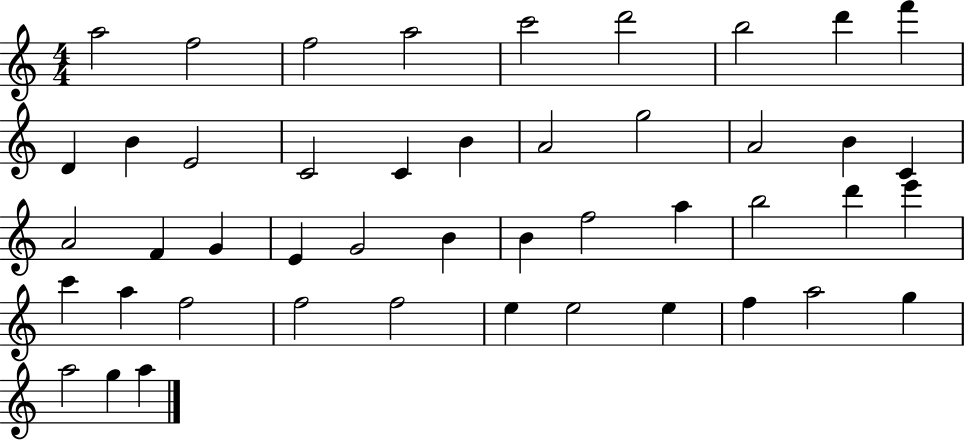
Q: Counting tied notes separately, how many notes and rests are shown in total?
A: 46